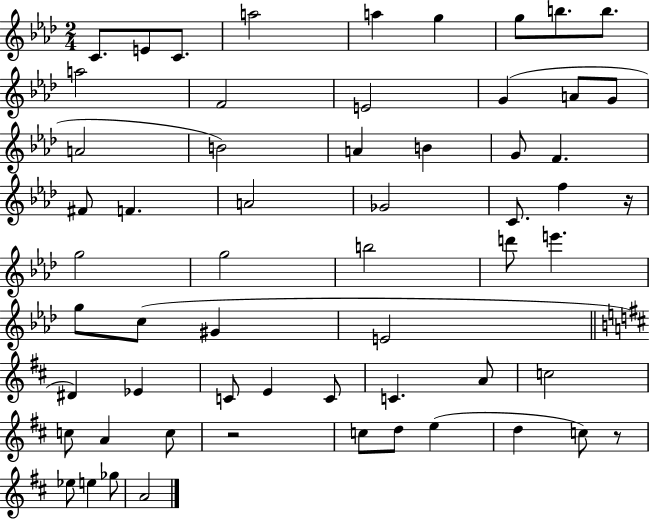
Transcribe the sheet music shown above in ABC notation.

X:1
T:
M:2/4
L:1/8
K:Ab
C3/2 =E C3/2 | =a4 | =a2 g2 | g =b3/2 =b3/2 |
=a4 | F4 | =E4 | (G2 =A G |
=A4 | =B4) | =A2 =B2 | G F3 |
^F =F3 | =A4 | _G4 | C3/2 f2 z/2 |
g4 | g4 | =b4 | =d' =e'3 |
g (c ^G2 | =E4 ||
K:D
^D2) _E2 | =C E2 =C | =C3 A | =c4 |
=c A2 =c | z4 | =c d (e2 | d2 =c) z |
_e =e2 _g | A4 |]